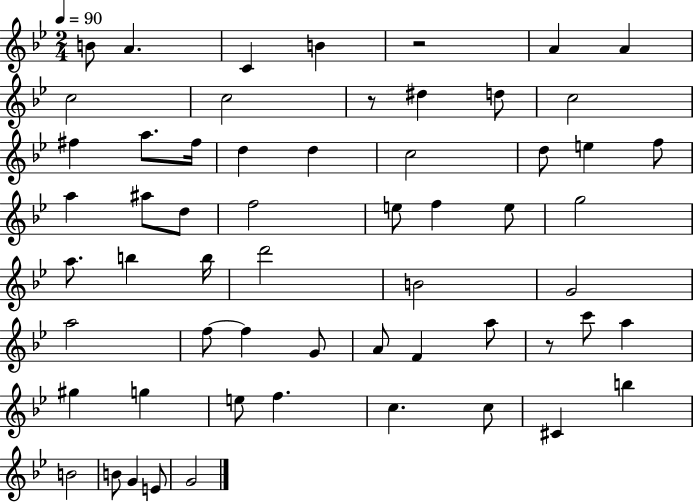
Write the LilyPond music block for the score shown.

{
  \clef treble
  \numericTimeSignature
  \time 2/4
  \key bes \major
  \tempo 4 = 90
  b'8 a'4. | c'4 b'4 | r2 | a'4 a'4 | \break c''2 | c''2 | r8 dis''4 d''8 | c''2 | \break fis''4 a''8. fis''16 | d''4 d''4 | c''2 | d''8 e''4 f''8 | \break a''4 ais''8 d''8 | f''2 | e''8 f''4 e''8 | g''2 | \break a''8. b''4 b''16 | d'''2 | b'2 | g'2 | \break a''2 | f''8~ f''4 g'8 | a'8 f'4 a''8 | r8 c'''8 a''4 | \break gis''4 g''4 | e''8 f''4. | c''4. c''8 | cis'4 b''4 | \break b'2 | b'8 g'4 e'8 | g'2 | \bar "|."
}